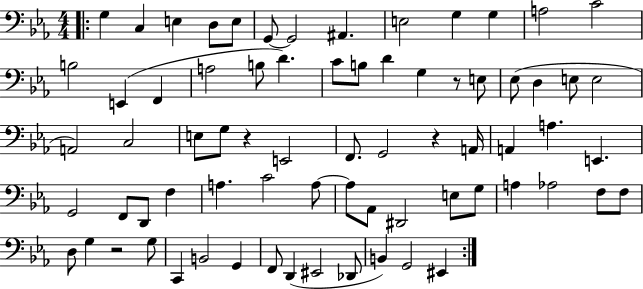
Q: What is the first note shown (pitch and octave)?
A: G3